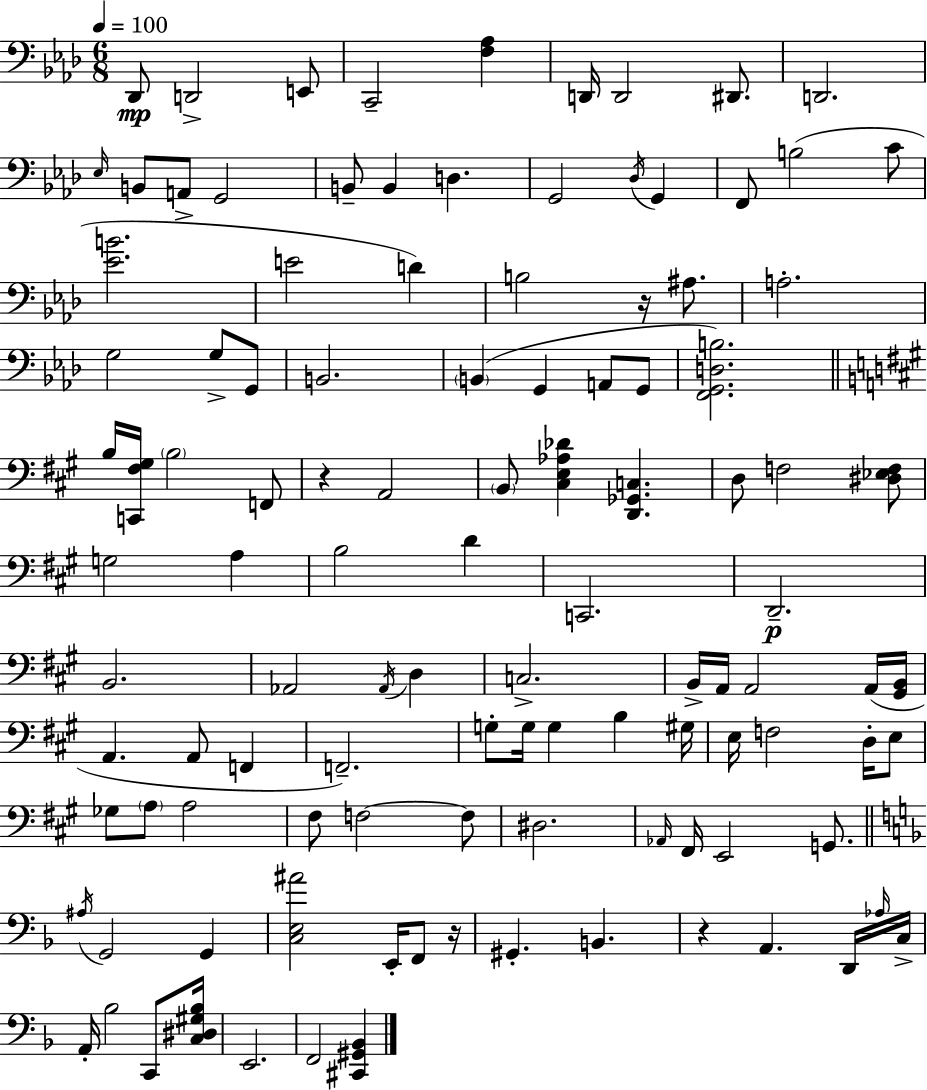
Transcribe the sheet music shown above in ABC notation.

X:1
T:
M:6/8
L:1/8
Q:1/4=100
K:Fm clef=bass
!mp!D,, !accent!=D,,4 =E,, | !tenuto!C,,4 [F,A,]2 | =D,,/2 =D,,4 ^D,,3/2 | =D,,6 |
{E,/2} =B,, !accent!=A,, G,,4 | !tenuto!=B,, =B,,2 =D,3 | G,,4 {/D,/2} G,,2 | F,, (=B,4 C |
[E=B]6 | =E4 =D2) | =B,4 z/2 ^A,3/2 | .=A,6 |
G,4 !accent!G, G,, | =B,,6 | (=B,,2 G,,2 =A,, G,, | [F,,G,,=D,=B,]6) ||
K:A clef=bass
B,/2 [=C,,F,G,]/2 B,4 =F,, | z2 A,,4 | B,, [C,E,_A,_D]2 [=D,,_G,,=C,]3 | D, =F,4 [^D,_E,=F,] |
=G,4 A,2 | B,4 D2 | =C,,6 | !p!!tenuto!D,,6 |
B,,6 | _A,,4 {/_A,,/2} D,2 | !accent!=C,6 | !accent!B,,/2 A,,/2 A,,4 (A,,/2 [G,,B,,]/2 |
A,,3 A,, =F,,2 | !tenuto!=F,,6) | .=G, =G,/2 =G,2 B,2 ^G,/2 | E,/2 =F,4 .D,/2 E, |
_G, A, A,4 | F, =F,4- =F, | ^D,6 | {_A,,/2} F,,/2 E,,4 =G,,3/2 ||
K:F clef=bass
{/^A,/2} G,,4 G,,2 | [C,E,^A]4 .E,,/2 F,, z/2 | .^G,,3 =B,,3 | z2 A,,3 D,,/2 {_A,/2} !accent!C,/2 |
.A,,/2 B,4 C,, [C,^D,^G,B,]/2 | E,,6 | F,,4 [^C,,^G,,B,,]2 |]